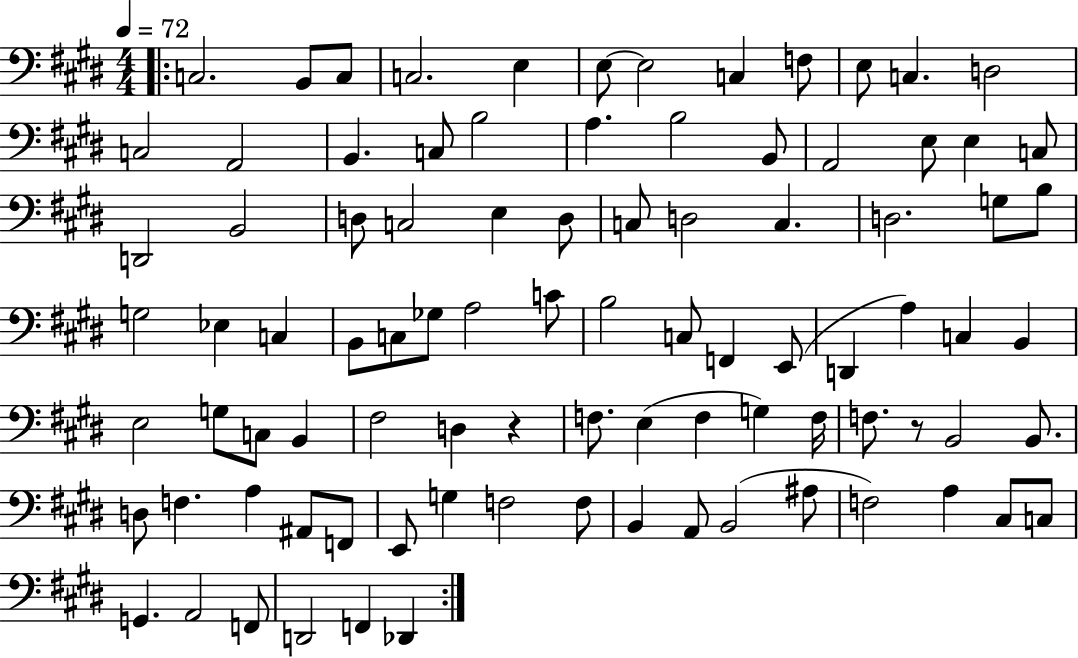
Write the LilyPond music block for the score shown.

{
  \clef bass
  \numericTimeSignature
  \time 4/4
  \key e \major
  \tempo 4 = 72
  \repeat volta 2 { \bar ".|:" c2. b,8 c8 | c2. e4 | e8~ e2 c4 f8 | e8 c4. d2 | \break c2 a,2 | b,4. c8 b2 | a4. b2 b,8 | a,2 e8 e4 c8 | \break d,2 b,2 | d8 c2 e4 d8 | c8 d2 c4. | d2. g8 b8 | \break g2 ees4 c4 | b,8 c8 ges8 a2 c'8 | b2 c8 f,4 e,8( | d,4 a4) c4 b,4 | \break e2 g8 c8 b,4 | fis2 d4 r4 | f8. e4( f4 g4) f16 | f8. r8 b,2 b,8. | \break d8 f4. a4 ais,8 f,8 | e,8 g4 f2 f8 | b,4 a,8 b,2( ais8 | f2) a4 cis8 c8 | \break g,4. a,2 f,8 | d,2 f,4 des,4 | }
}